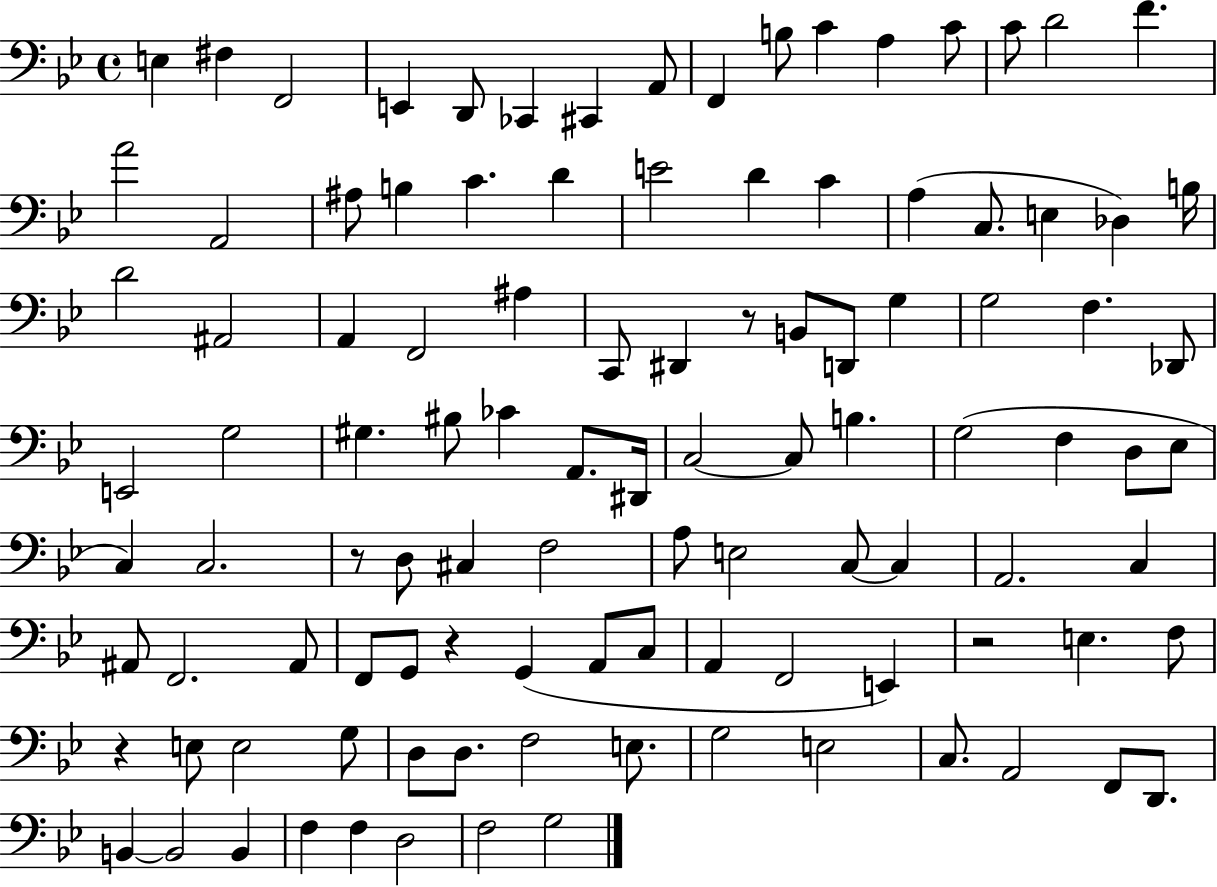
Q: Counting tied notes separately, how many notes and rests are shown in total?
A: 107